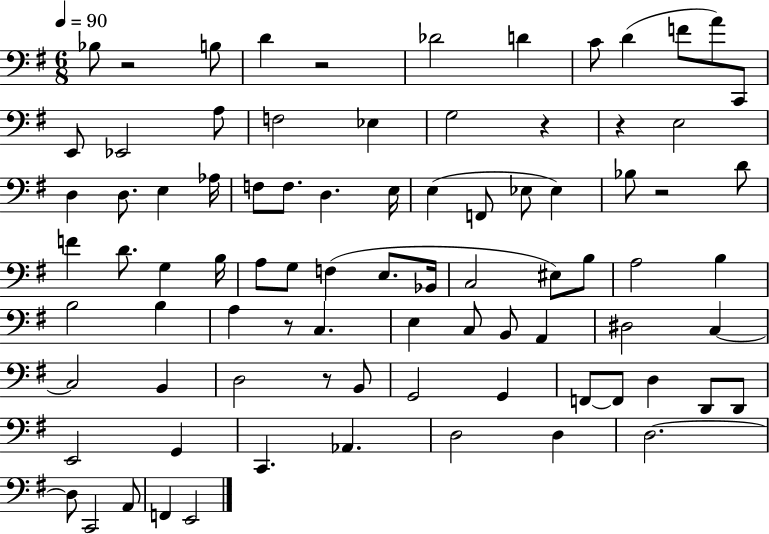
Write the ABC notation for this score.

X:1
T:
M:6/8
L:1/8
Q:1/4=90
K:G clef=bass
_B, z4 =B, | D2 z4 | _D4 =D2 | C (D2 =F A) C,, |
E,, _E,,4 A, | =F,4 _E,2 | G,4 z2 | z2 E,4 |
D,2 D,3/2 E,2 _A,/2 | =F, =F,3/2 D,3 E,/2 | (E,2 =F,, _E, _E,2) | _B, z4 D |
=F2 D3/2 G,2 B,/2 | A, G, (=F,2 E,3/2 _B,,/2 | C,4 ^E,) B, | A,4 B,2 |
B,4 B,2 | A,2 z C,3 | E,2 C, B,, A,,2 | ^D,4 C,2- |
C,4 B,,2 | D,4 z B,, | G,,4 G,,2 | =F,,- =F,, D,2 D,, D,, |
E,,4 G,,2 | C,,3 _A,,3 | D,4 D,2 | D,6- |
D, C,,4 A,, | =F,,2 E,,4 |]